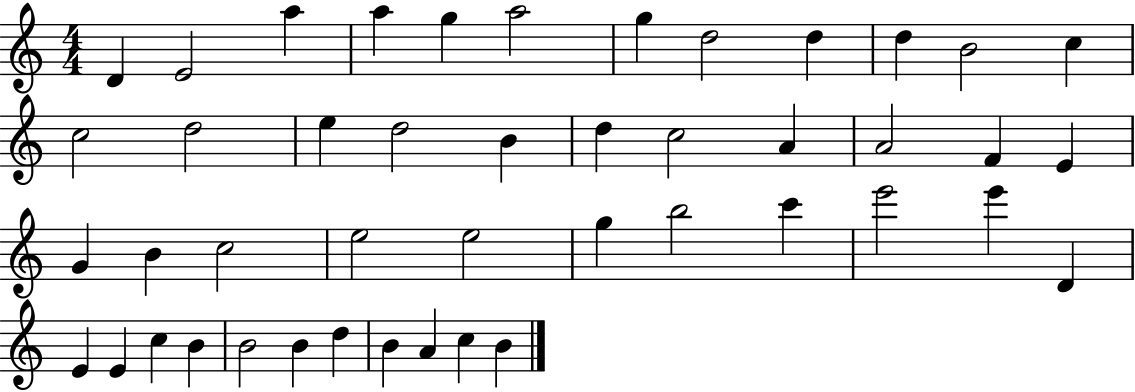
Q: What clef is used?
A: treble